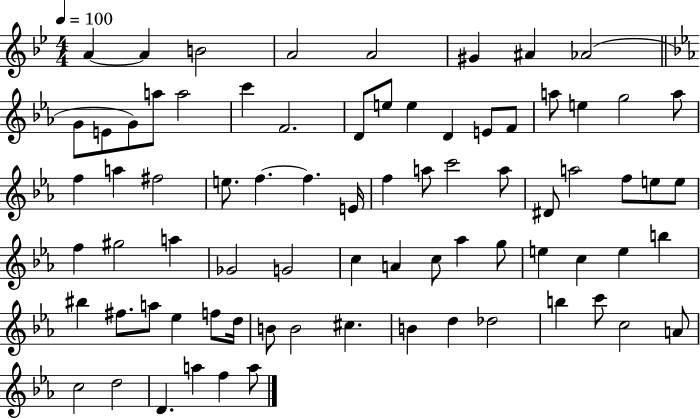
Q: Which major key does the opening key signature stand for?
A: Bb major